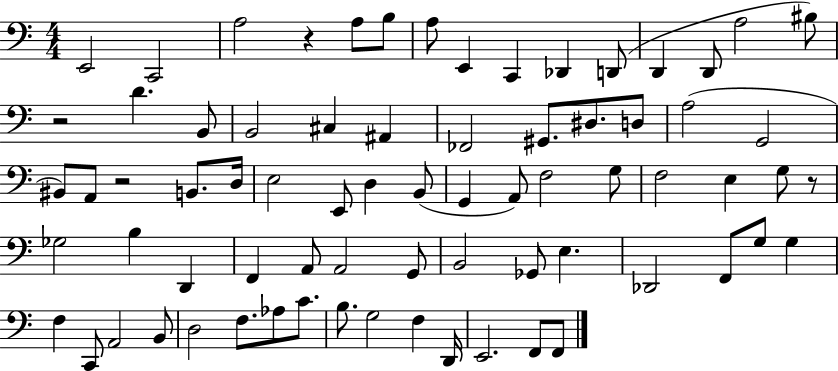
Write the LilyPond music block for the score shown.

{
  \clef bass
  \numericTimeSignature
  \time 4/4
  \key c \major
  e,2 c,2 | a2 r4 a8 b8 | a8 e,4 c,4 des,4 d,8( | d,4 d,8 a2 bis8) | \break r2 d'4. b,8 | b,2 cis4 ais,4 | fes,2 gis,8. dis8. d8 | a2( g,2 | \break bis,8) a,8 r2 b,8. d16 | e2 e,8 d4 b,8( | g,4 a,8) f2 g8 | f2 e4 g8 r8 | \break ges2 b4 d,4 | f,4 a,8 a,2 g,8 | b,2 ges,8 e4. | des,2 f,8 g8 g4 | \break f4 c,8 a,2 b,8 | d2 f8. aes8 c'8. | b8. g2 f4 d,16 | e,2. f,8 f,8 | \break \bar "|."
}